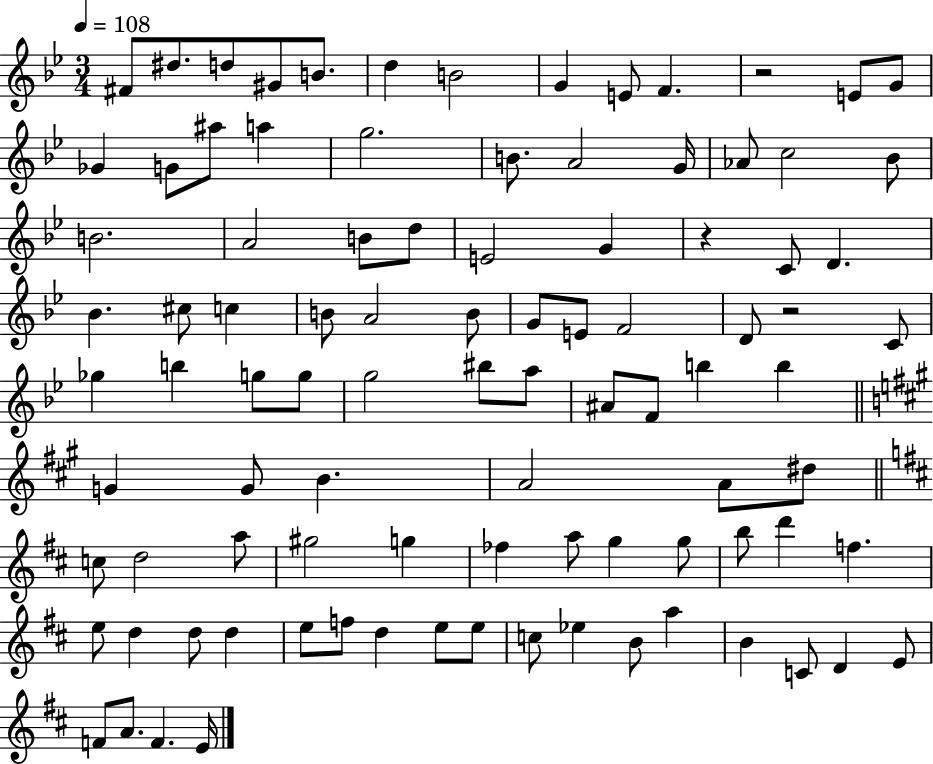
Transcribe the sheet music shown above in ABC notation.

X:1
T:
M:3/4
L:1/8
Q:1/4=108
K:Bb
^F ^d3/2 =d ^G =B3/2 | d2 =B4 | G2 =E F3 | z4 =E G |
_G2 =G ^a =a2 | g6 | =B3/2 A4 G/2 | _A c4 B |
=B6 | A4 =B d | =E4 G2 | z2 C D3 |
B3 ^c =c2 | =B A4 =B | G =E F4 | D z4 C |
_g2 =b2 =g =g | g4 ^b a | ^A F =b2 =b2 ||
K:A
=G2 =G B3 | A4 A ^d ||
K:D
=c d4 a | ^g4 =g2 | _f2 a g2 g | b d'2 =f3 |
e d2 d d2 | e =f d2 e e | =c _e2 B a2 | B2 =C D2 E |
=F A3/2 =F3 E/2 |]